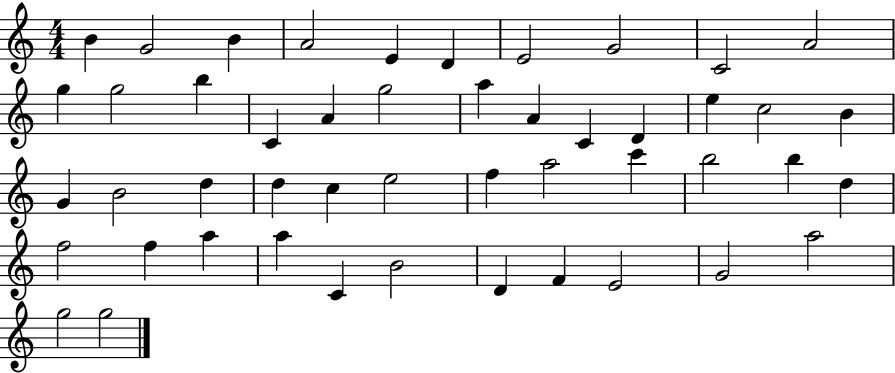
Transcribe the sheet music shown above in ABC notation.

X:1
T:
M:4/4
L:1/8
K:C
B2 G4 B2 | A4 E2 D2 | E4 G4 | C4 A4 |
g2 g4 b2 | C2 A2 g4 | a2 A2 C2 D2 | e2 c4 B2 |
G2 B4 d2 | d2 c2 e4 | f2 a4 c'2 | b4 b2 d2 |
f4 f2 a2 | a2 C2 B4 | D2 F2 E4 | G4 a4 |
g4 g4 |]